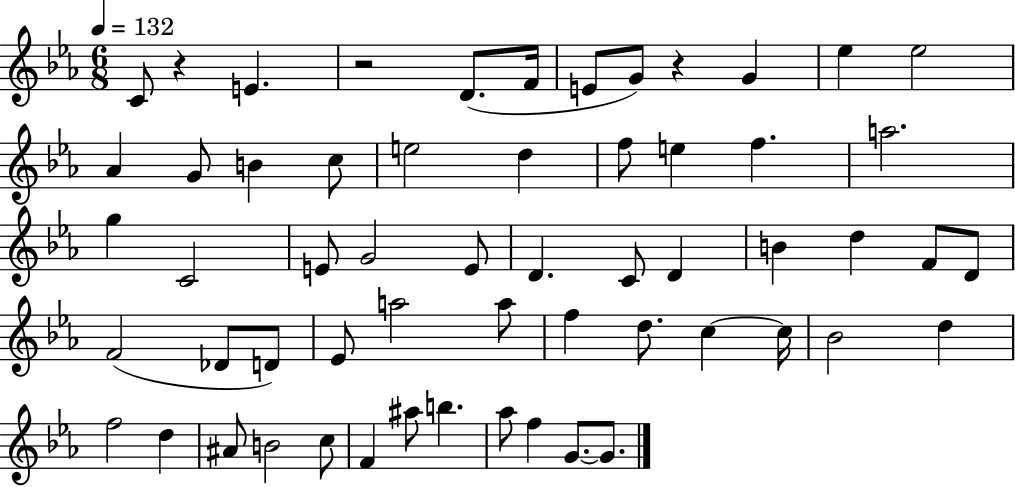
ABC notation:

X:1
T:
M:6/8
L:1/8
Q:1/4=132
K:Eb
C z2 =E3 | z4 (D3/2 F/2 | =E G) z2 G2 | e2 e4 |
A2 G =B2 c | =e4 d2 | f =e2 f3 | =a6 |
g2 C4 | =E G4 =E | D3 C D2 | =B2 d2 F D |
(F4 _D =D) | E =a4 =a | f2 d3/2 c2- c/2 | B4 d2 |
f4 d2 | ^A =B4 c | F2 ^a =b3 | a f2 G3/2- G3/2 |]